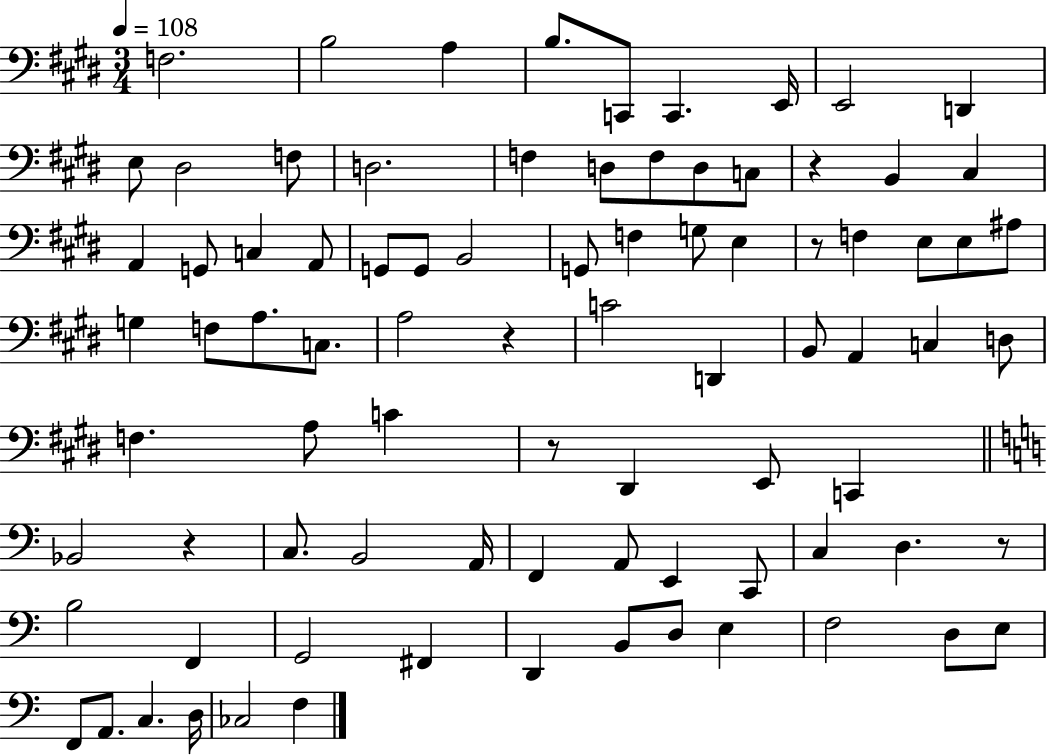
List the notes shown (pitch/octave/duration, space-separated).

F3/h. B3/h A3/q B3/e. C2/e C2/q. E2/s E2/h D2/q E3/e D#3/h F3/e D3/h. F3/q D3/e F3/e D3/e C3/e R/q B2/q C#3/q A2/q G2/e C3/q A2/e G2/e G2/e B2/h G2/e F3/q G3/e E3/q R/e F3/q E3/e E3/e A#3/e G3/q F3/e A3/e. C3/e. A3/h R/q C4/h D2/q B2/e A2/q C3/q D3/e F3/q. A3/e C4/q R/e D#2/q E2/e C2/q Bb2/h R/q C3/e. B2/h A2/s F2/q A2/e E2/q C2/e C3/q D3/q. R/e B3/h F2/q G2/h F#2/q D2/q B2/e D3/e E3/q F3/h D3/e E3/e F2/e A2/e. C3/q. D3/s Cb3/h F3/q